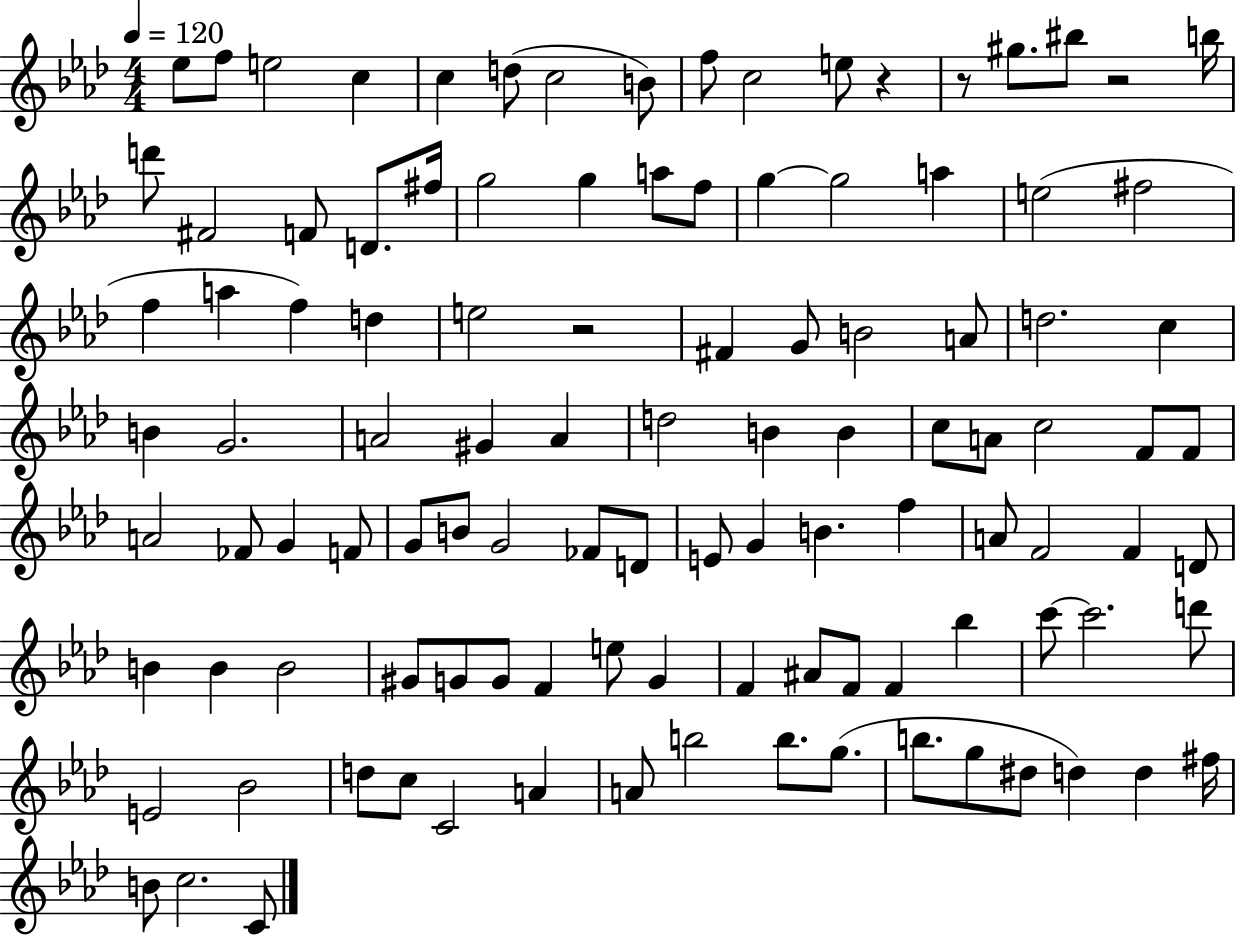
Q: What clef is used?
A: treble